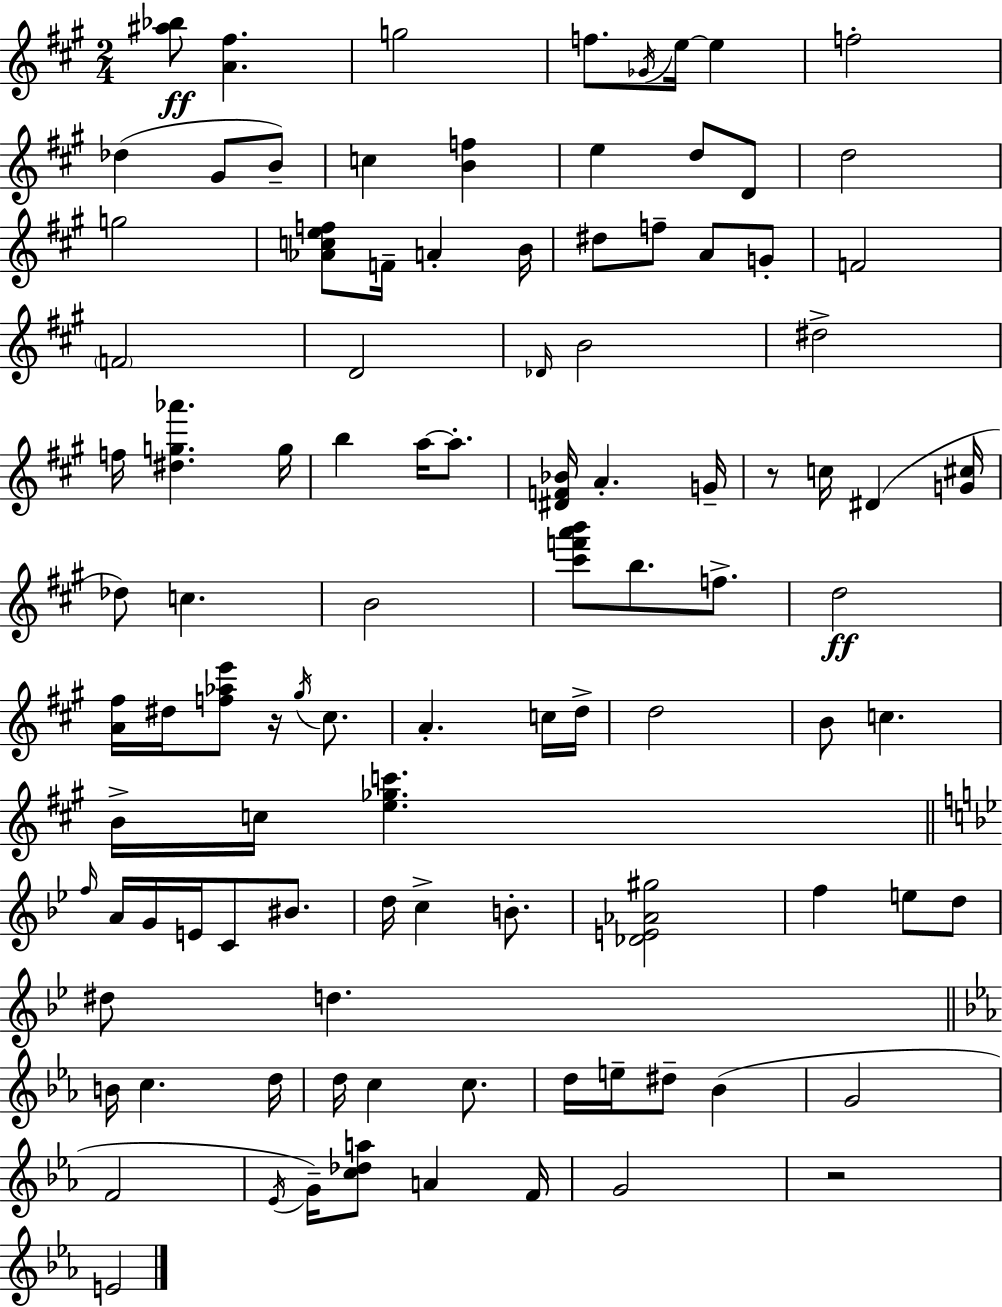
[A#5,Bb5]/e [A4,F#5]/q. G5/h F5/e. {Gb4/s} E5/s E5/q F5/h Db5/q G#4/e B4/e C5/q [B4,F5]/q E5/q D5/e D4/e D5/h G5/h [Ab4,C5,E5,F5]/e F4/s A4/q B4/s D#5/e F5/e A4/e G4/e F4/h F4/h D4/h {Db4/s} B4/h D#5/h F5/s [D#5,G5,Ab6]/q. G5/s B5/q A5/s A5/e. [D#4,F4,Bb4]/s A4/q. G4/s R/e C5/s D#4/q [G4,C#5]/s Db5/e C5/q. B4/h [C#6,F6,A6,B6]/e B5/e. F5/e. D5/h [A4,F#5]/s D#5/s [F5,Ab5,E6]/e R/s {G#5/s} C#5/e. A4/q. C5/s D5/s D5/h B4/e C5/q. B4/s C5/s [E5,Gb5,C6]/q. {F5/s} A4/s G4/s E4/s C4/e B#4/e. D5/s C5/q B4/e. [Db4,E4,Ab4,G#5]/h F5/q E5/e D5/e D#5/e D5/q. B4/s C5/q. D5/s D5/s C5/q C5/e. D5/s E5/s D#5/e Bb4/q G4/h F4/h {Eb4/s} G4/s [C5,Db5,A5]/e A4/q F4/s G4/h R/h E4/h